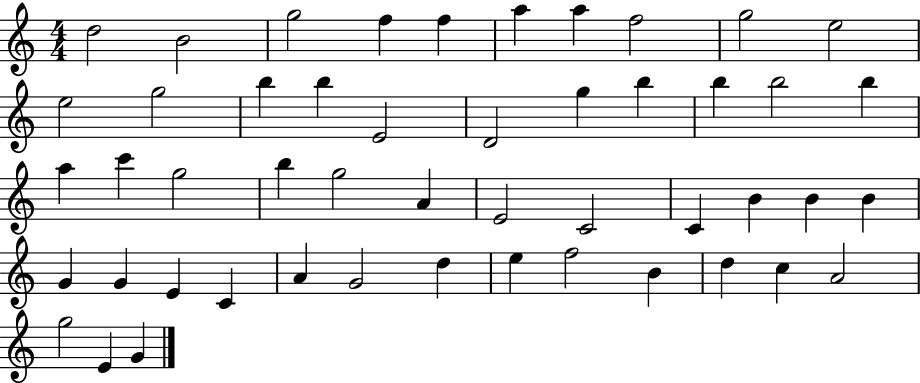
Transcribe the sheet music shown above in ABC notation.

X:1
T:
M:4/4
L:1/8
K:C
d4 B4 | g4 f2 f2 | a2 a2 f4 | g4 e4 |
e4 g4 | b2 b2 E4 | D4 g2 b2 | b2 b4 b2 |
a2 c'2 g4 | b2 g4 A2 | E4 C4 | C2 B2 B2 B2 |
G2 G2 E2 C2 | A2 G4 d2 | e2 f4 B2 | d2 c2 A4 |
g4 E2 G2 |]